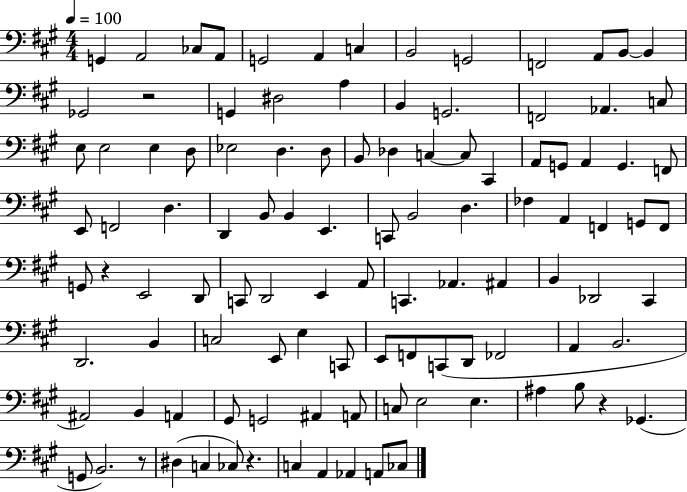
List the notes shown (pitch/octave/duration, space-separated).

G2/q A2/h Cb3/e A2/e G2/h A2/q C3/q B2/h G2/h F2/h A2/e B2/e B2/q Gb2/h R/h G2/q D#3/h A3/q B2/q G2/h. F2/h Ab2/q. C3/e E3/e E3/h E3/q D3/e Eb3/h D3/q. D3/e B2/e Db3/q C3/q C3/e C#2/q A2/e G2/e A2/q G2/q. F2/e E2/e F2/h D3/q. D2/q B2/e B2/q E2/q. C2/e B2/h D3/q. Fb3/q A2/q F2/q G2/e F2/e G2/e R/q E2/h D2/e C2/e D2/h E2/q A2/e C2/q. Ab2/q. A#2/q B2/q Db2/h C#2/q D2/h. B2/q C3/h E2/e E3/q C2/e E2/e F2/e C2/e D2/e Fb2/h A2/q B2/h. A#2/h B2/q A2/q G#2/e G2/h A#2/q A2/e C3/e E3/h E3/q. A#3/q B3/e R/q Gb2/q. G2/e B2/h. R/e D#3/q C3/q Cb3/e R/q. C3/q A2/q Ab2/q A2/e Cb3/e